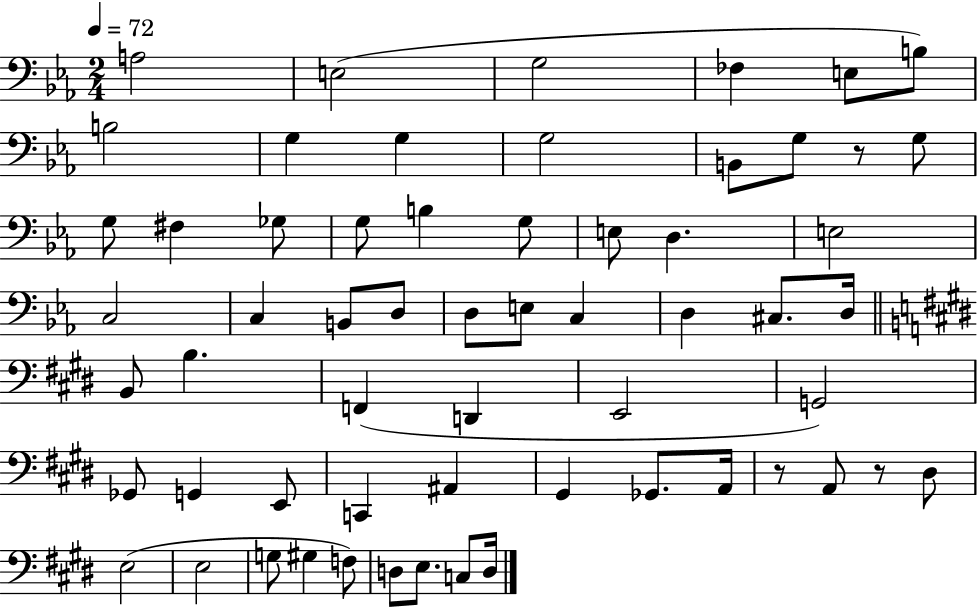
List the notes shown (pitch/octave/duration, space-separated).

A3/h E3/h G3/h Fb3/q E3/e B3/e B3/h G3/q G3/q G3/h B2/e G3/e R/e G3/e G3/e F#3/q Gb3/e G3/e B3/q G3/e E3/e D3/q. E3/h C3/h C3/q B2/e D3/e D3/e E3/e C3/q D3/q C#3/e. D3/s B2/e B3/q. F2/q D2/q E2/h G2/h Gb2/e G2/q E2/e C2/q A#2/q G#2/q Gb2/e. A2/s R/e A2/e R/e D#3/e E3/h E3/h G3/e G#3/q F3/e D3/e E3/e. C3/e D3/s